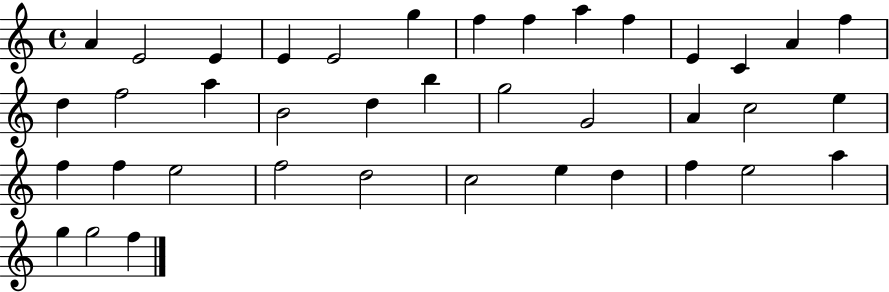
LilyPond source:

{
  \clef treble
  \time 4/4
  \defaultTimeSignature
  \key c \major
  a'4 e'2 e'4 | e'4 e'2 g''4 | f''4 f''4 a''4 f''4 | e'4 c'4 a'4 f''4 | \break d''4 f''2 a''4 | b'2 d''4 b''4 | g''2 g'2 | a'4 c''2 e''4 | \break f''4 f''4 e''2 | f''2 d''2 | c''2 e''4 d''4 | f''4 e''2 a''4 | \break g''4 g''2 f''4 | \bar "|."
}